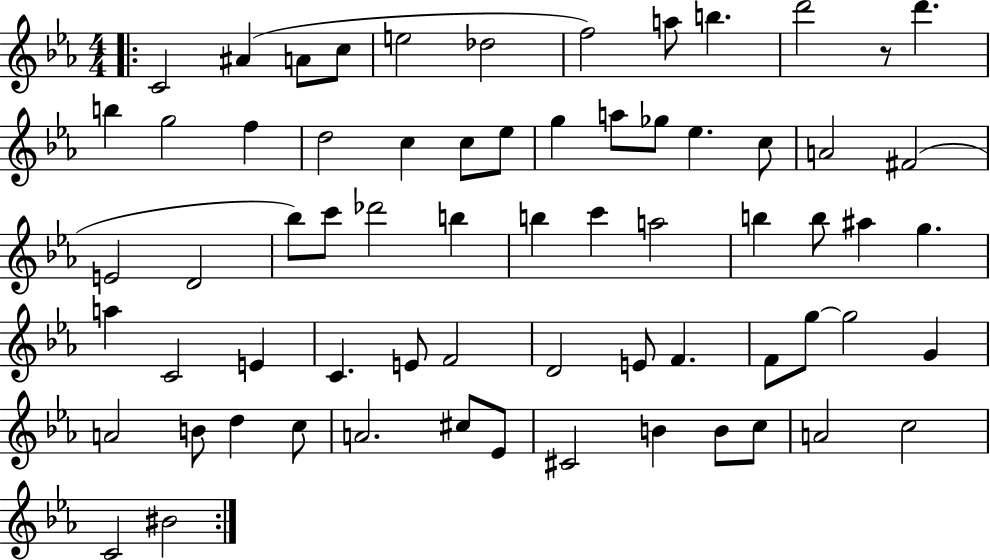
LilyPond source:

{
  \clef treble
  \numericTimeSignature
  \time 4/4
  \key ees \major
  \repeat volta 2 { \bar ".|:" c'2 ais'4( a'8 c''8 | e''2 des''2 | f''2) a''8 b''4. | d'''2 r8 d'''4. | \break b''4 g''2 f''4 | d''2 c''4 c''8 ees''8 | g''4 a''8 ges''8 ees''4. c''8 | a'2 fis'2( | \break e'2 d'2 | bes''8) c'''8 des'''2 b''4 | b''4 c'''4 a''2 | b''4 b''8 ais''4 g''4. | \break a''4 c'2 e'4 | c'4. e'8 f'2 | d'2 e'8 f'4. | f'8 g''8~ g''2 g'4 | \break a'2 b'8 d''4 c''8 | a'2. cis''8 ees'8 | cis'2 b'4 b'8 c''8 | a'2 c''2 | \break c'2 bis'2 | }
}